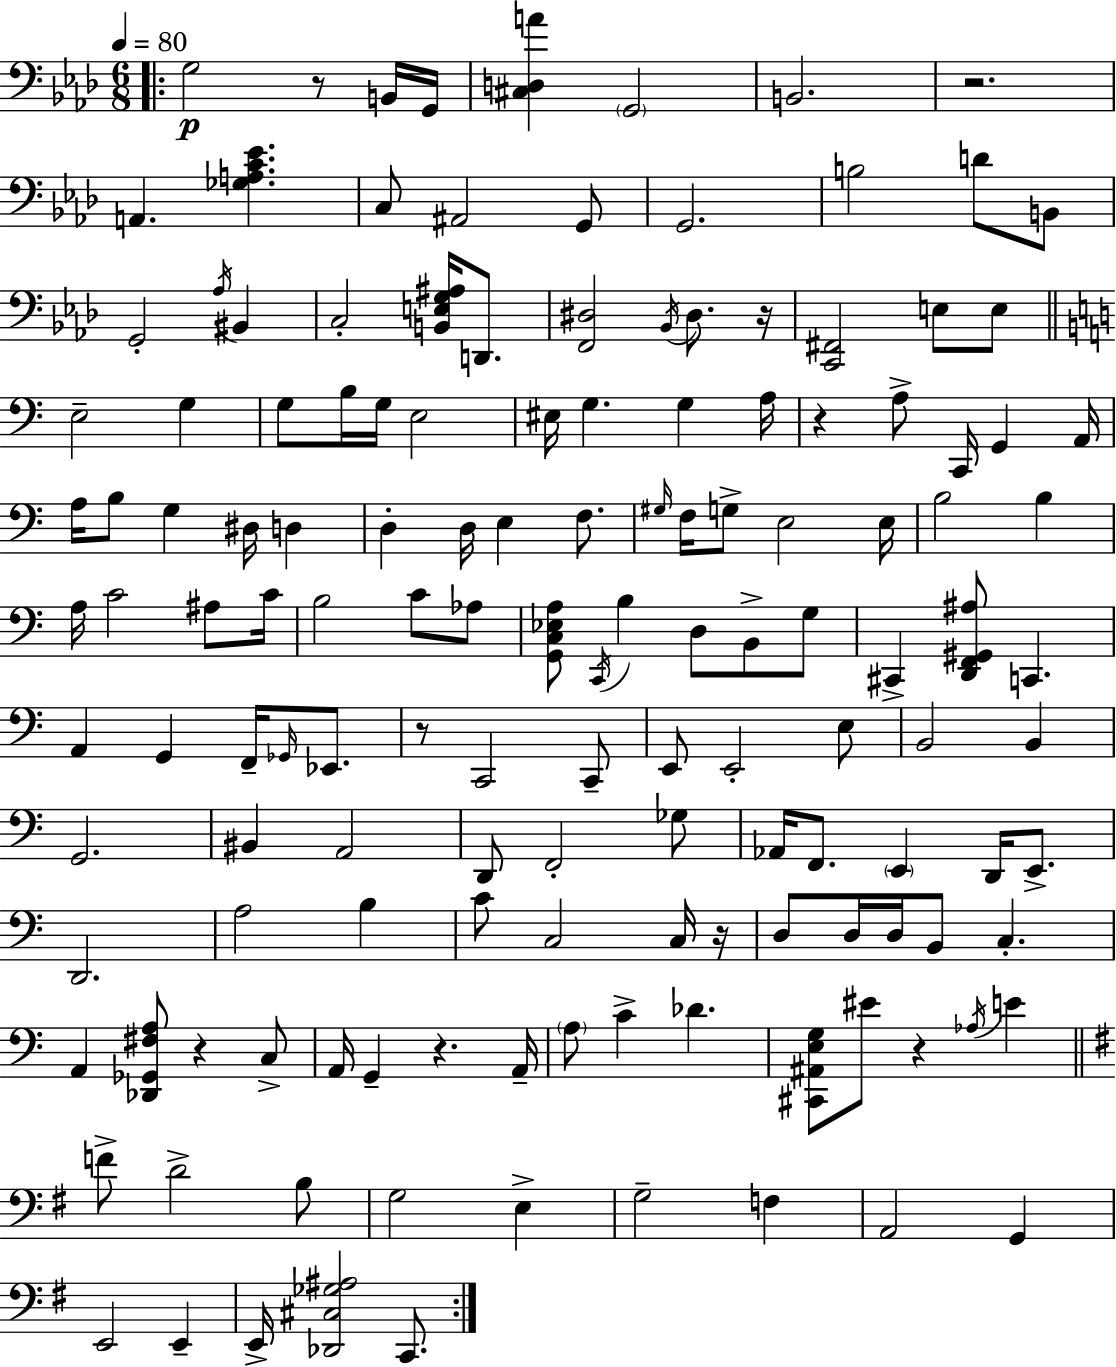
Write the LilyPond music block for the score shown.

{
  \clef bass
  \numericTimeSignature
  \time 6/8
  \key aes \major
  \tempo 4 = 80
  \repeat volta 2 { \bar ".|:" g2\p r8 b,16 g,16 | <cis d a'>4 \parenthesize g,2 | b,2. | r2. | \break a,4. <ges a c' ees'>4. | c8 ais,2 g,8 | g,2. | b2 d'8 b,8 | \break g,2-. \acciaccatura { aes16 } bis,4 | c2-. <b, e g ais>16 d,8. | <f, dis>2 \acciaccatura { bes,16 } dis8. r16 | <c, fis,>2 e8 e8 | \break \bar "||" \break \key a \minor e2-- g4 | g8 b16 g16 e2 | eis16 g4. g4 a16 | r4 a8-> c,16 g,4 a,16 | \break a16 b8 g4 dis16 d4 | d4-. d16 e4 f8. | \grace { gis16 } f16 g8-> e2 e16 | b2 b4 | \break a16 c'2 ais8 c'16 | b2 c'8 aes8 | <g, c ees a>8 \acciaccatura { c,16 } b4 d8 b,8-> g8 | cis,4-> <d, f, gis, ais>8 c,4. | \break a,4 g,4 f,16-- \grace { ges,16 } ees,8. | r8 c,2 c,8-- | e,8 e,2-. e8 | b,2 b,4 | \break g,2. | bis,4 a,2 | d,8 f,2-. ges8 | aes,16 f,8. \parenthesize e,4 d,16 e,8.-> | \break d,2. | a2 b4 | c'8 c2 c16 r16 | d8 d16 d16 b,8 c4.-. | \break a,4 <des, ges, fis a>8 r4 c8-> | a,16 g,4-- r4. a,16-- | \parenthesize a8 c'4-> des'4. | <cis, ais, e g>8 eis'8 r4 \acciaccatura { aes16 } e'4 | \break \bar "||" \break \key g \major f'8-> d'2-> b8 | g2 e4-> | g2-- f4 | a,2 g,4 | \break e,2 e,4-- | e,16-> <des, cis ges ais>2 c,8. | }
}